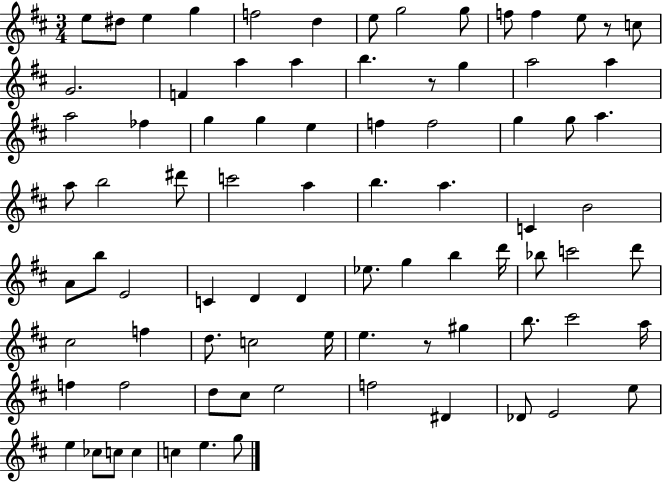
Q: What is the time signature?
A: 3/4